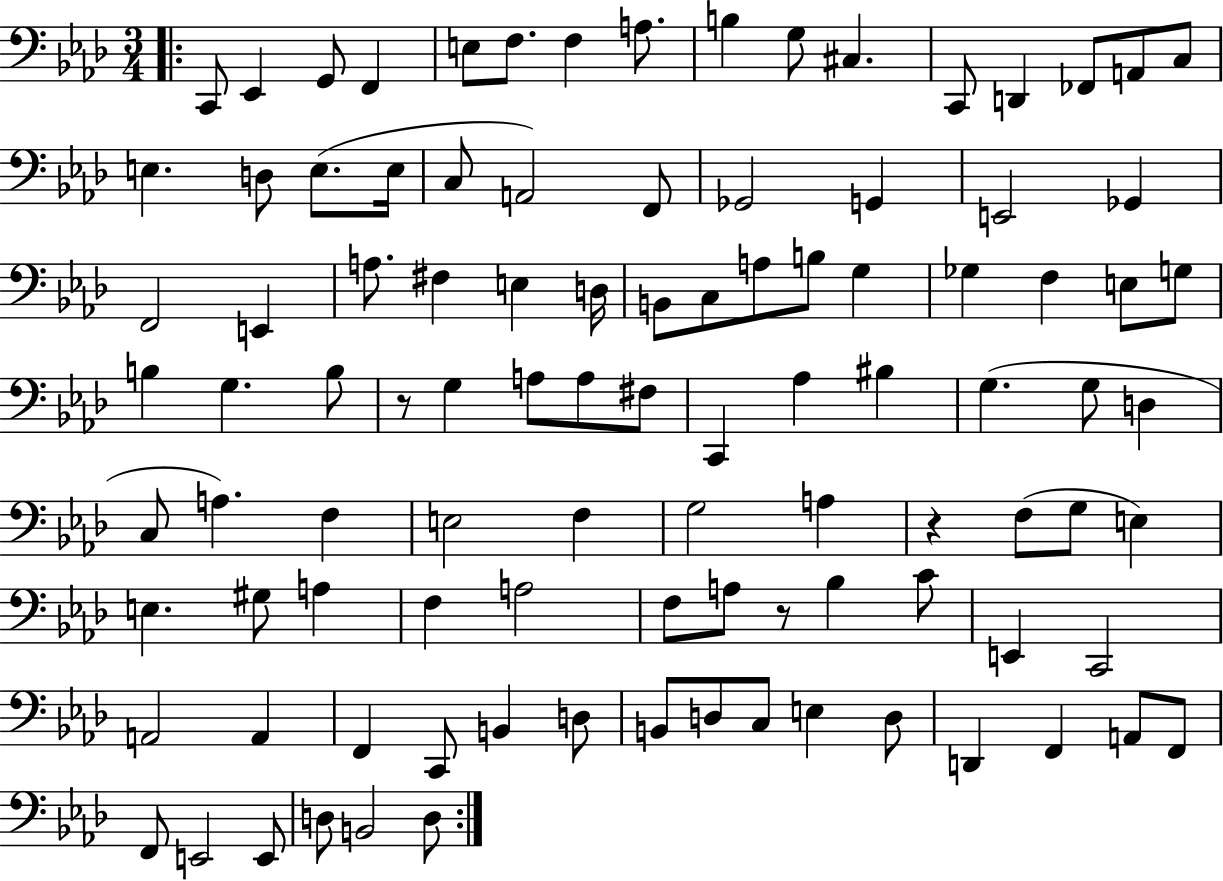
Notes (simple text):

C2/e Eb2/q G2/e F2/q E3/e F3/e. F3/q A3/e. B3/q G3/e C#3/q. C2/e D2/q Fb2/e A2/e C3/e E3/q. D3/e E3/e. E3/s C3/e A2/h F2/e Gb2/h G2/q E2/h Gb2/q F2/h E2/q A3/e. F#3/q E3/q D3/s B2/e C3/e A3/e B3/e G3/q Gb3/q F3/q E3/e G3/e B3/q G3/q. B3/e R/e G3/q A3/e A3/e F#3/e C2/q Ab3/q B#3/q G3/q. G3/e D3/q C3/e A3/q. F3/q E3/h F3/q G3/h A3/q R/q F3/e G3/e E3/q E3/q. G#3/e A3/q F3/q A3/h F3/e A3/e R/e Bb3/q C4/e E2/q C2/h A2/h A2/q F2/q C2/e B2/q D3/e B2/e D3/e C3/e E3/q D3/e D2/q F2/q A2/e F2/e F2/e E2/h E2/e D3/e B2/h D3/e